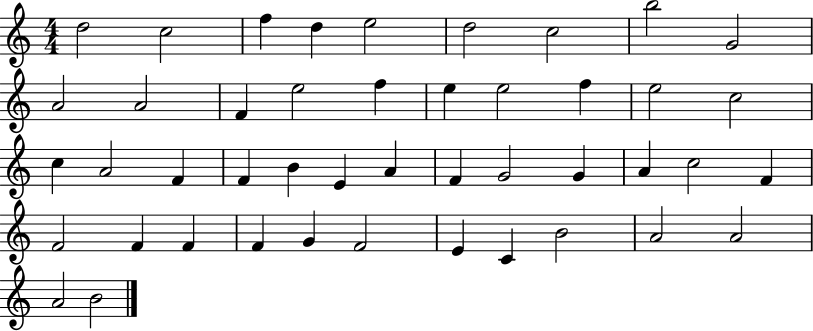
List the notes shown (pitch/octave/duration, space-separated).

D5/h C5/h F5/q D5/q E5/h D5/h C5/h B5/h G4/h A4/h A4/h F4/q E5/h F5/q E5/q E5/h F5/q E5/h C5/h C5/q A4/h F4/q F4/q B4/q E4/q A4/q F4/q G4/h G4/q A4/q C5/h F4/q F4/h F4/q F4/q F4/q G4/q F4/h E4/q C4/q B4/h A4/h A4/h A4/h B4/h